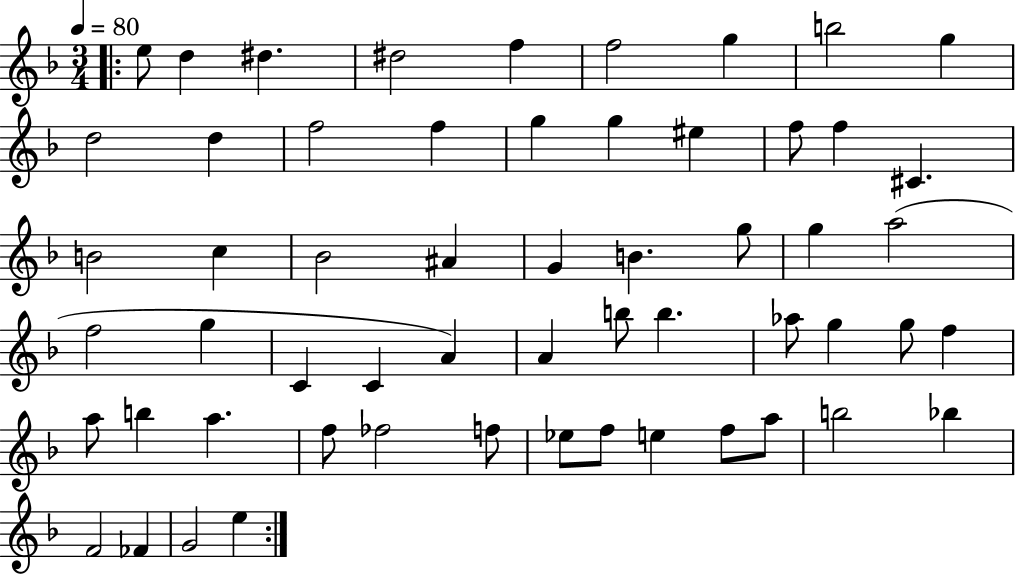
X:1
T:
M:3/4
L:1/8
Q:1/4=80
K:F
|: e d2 ^d3 | ^d4 f2 | f4 g2 | =b4 g2 |
d4 d2 | f4 f2 | g2 g2 ^e2 | f f2 ^C3 |
=B4 c2 | B4 ^A2 | G2 =B3 g | g2 (a4 |
f4 g2 | C2 C2 A2) | A2 =b =b3 | _a g2 g f2 |
a =b2 a3 | f _f4 =f | _e f =e2 f a | =b4 _b2 |
F4 _F2 | G4 e2 :|